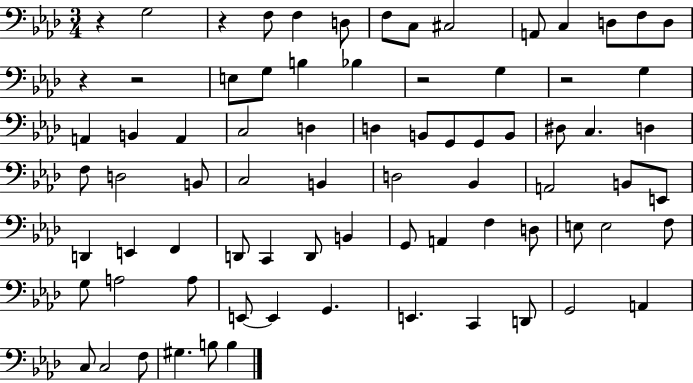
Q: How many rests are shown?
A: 6